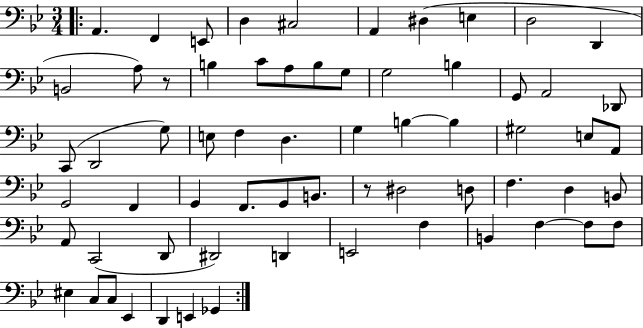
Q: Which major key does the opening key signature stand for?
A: Bb major